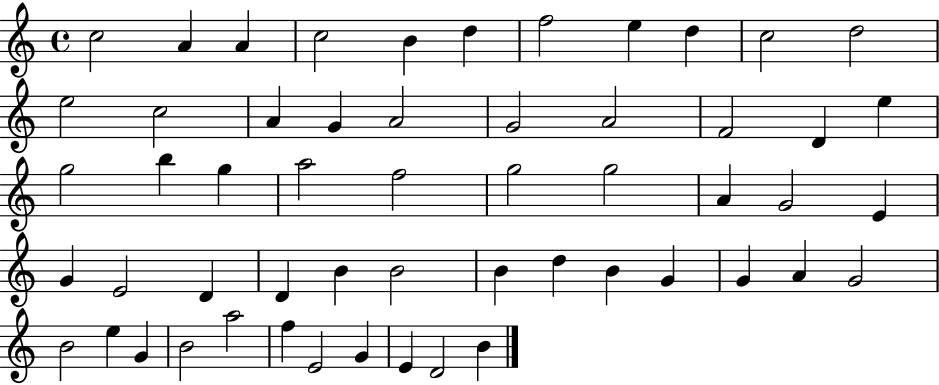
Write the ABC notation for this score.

X:1
T:
M:C
L:1/8
K:C
c4 A2 A2 | c4 B2 d2 | f4 e2 d2 | c4 d4 |
e4 c4 | A2 G2 A4 | G4 A4 | F4 D2 e2 |
g4 b2 g2 | a4 f4 | g4 g4 | A2 G4 E2 |
G2 E4 D2 | D2 B2 B4 | B2 d2 B2 G2 | G2 A2 G4 |
B4 e2 G2 | B4 a4 | f2 E4 G2 | E2 D4 B2 |]